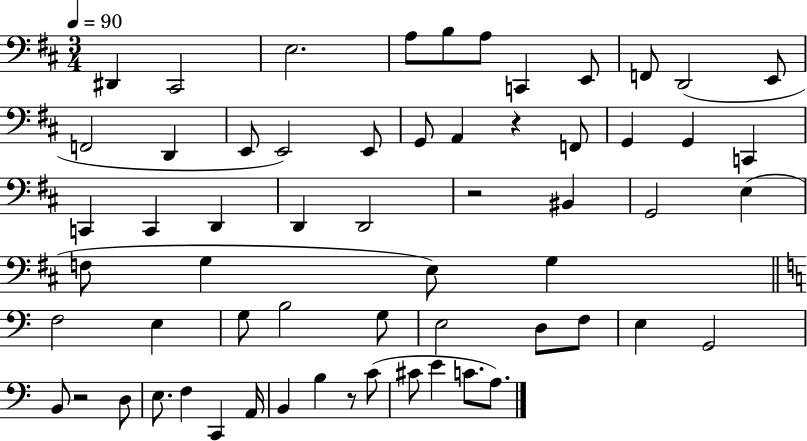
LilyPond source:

{
  \clef bass
  \numericTimeSignature
  \time 3/4
  \key d \major
  \tempo 4 = 90
  dis,4 cis,2 | e2. | a8 b8 a8 c,4 e,8 | f,8 d,2( e,8 | \break f,2 d,4 | e,8 e,2) e,8 | g,8 a,4 r4 f,8 | g,4 g,4 c,4 | \break c,4 c,4 d,4 | d,4 d,2 | r2 bis,4 | g,2 e4( | \break f8 g4 e8) g4 | \bar "||" \break \key c \major f2 e4 | g8 b2 g8 | e2 d8 f8 | e4 g,2 | \break b,8 r2 d8 | e8. f4 c,4 a,16 | b,4 b4 r8 c'8( | cis'8 e'4 c'8. a8.) | \break \bar "|."
}